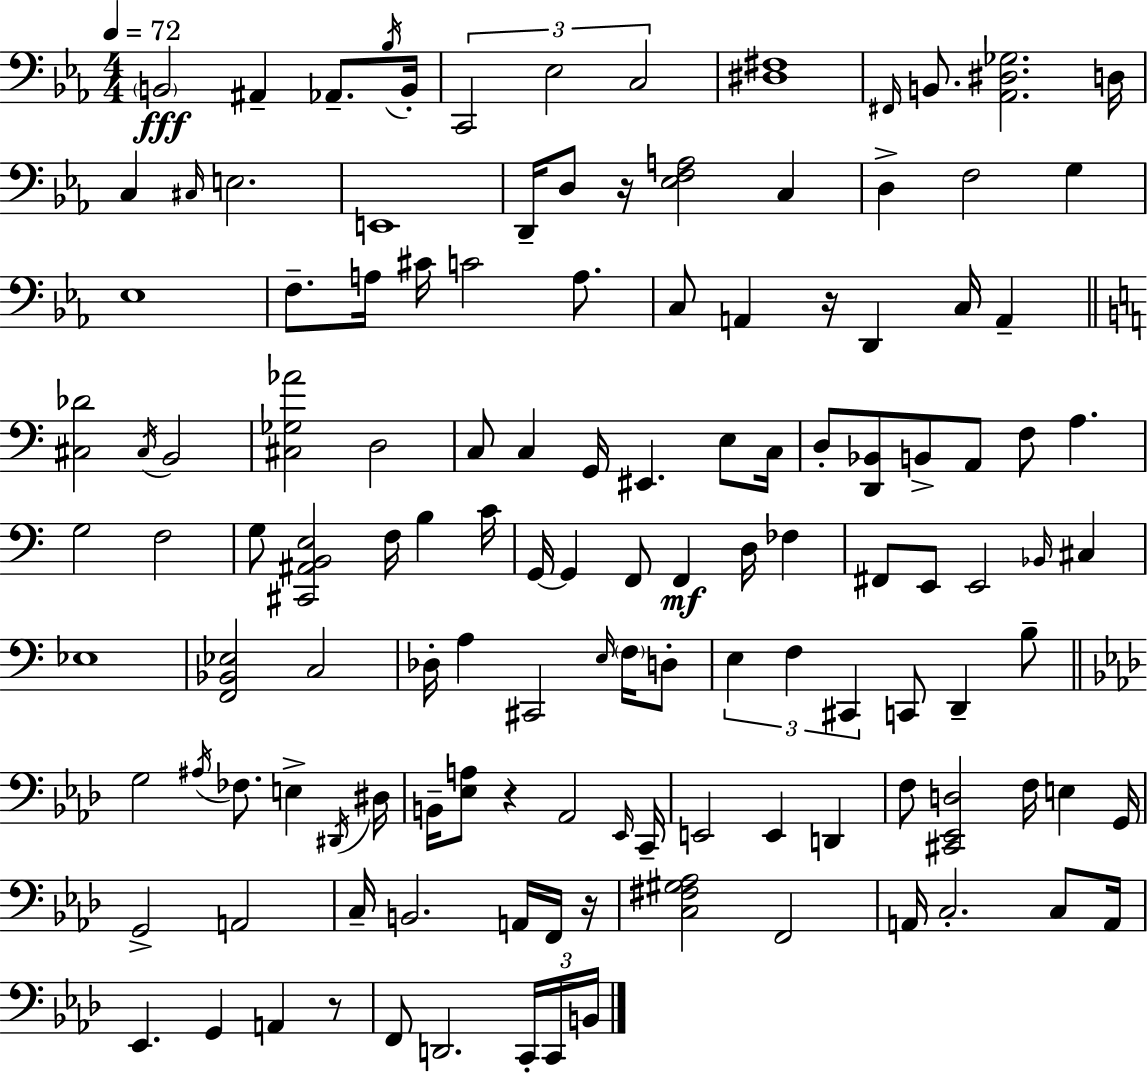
X:1
T:
M:4/4
L:1/8
Q:1/4=72
K:Cm clef=bass
!fff!=B,,4 !tenuto!^A,,2 !tenuto!_A,,3/2 {/_B,/2} .=B,,/2 | (3C,,4 E,4 C,4 | [^D,^F,]8 | {^F,,/2} =B,,3/2 [A,,^D,_G,]6 =D,/2 |
C,2 {^C,/2} =E,6 | =E,,8 | !tenuto!D,,/2 D, z/2 [E,F,=A,]4 C,2 | !accent!D,2 F,4 G,2 |
E,8 | !tenuto!F,3/2 =A,/2 ^C/2 =C4 =A,3/2 | C, =A,,2 z/2 D,,2 C,/2 !tenuto!=A,,2 ||
K:C clef=bass
[^C,_D]4 {/^C,/2} B,,4 | [^C,_G,_A]4 D,4 | C, C,2 G,,/2 ^E,,3 =E, C,/2 | .D, [D,,_B,,] !accent!=B,, A,, F, A,3 |
G,4 F,4 | G, [^C,,^A,,B,,E,]4 F,/2 B,2 =C/2 | G,,/2- G,,2 F,, !mf!F,,2 D,/2 _F,2 | ^F,, E,, E,,4 {_B,,/2} ^C,2 |
_E,8 | [F,,_B,,_E,]4 C,4 | ._D,/2 A,2 ^C,,4 {E,/2} F,/2 .=D, | (3E,2 F,2 ^C,,2 =C,, !tenuto!D,,2 !tenuto!B, ||
K:Fm clef=bass
G,4 {/^A,/2} _F,3/2 !accent!=E,2 {/^D,,/2} ^D,/2 | !tenuto!=B,,/2 [E,=A,] z2 _A,,4 {E,,/2} !tenuto!C,,/2 | =E,,4 =E,,2 =D,,2 | F, [^C,,E,,=D,]4 F,/2 =E,2 G,,/2 |
!accent!G,,4 =A,,4 | !tenuto!C,/2 =B,,6 =A,,/2 F,,/2 z/2 | [C,^F,^G,A,]4 =F,,4 | =A,,/2 .C,6 C, =A,,/2 |
E,,3 G,,2 =A,,2 z | F,, =D,,6 (3.C,,/2 C,,/2 =B,,/2 |]